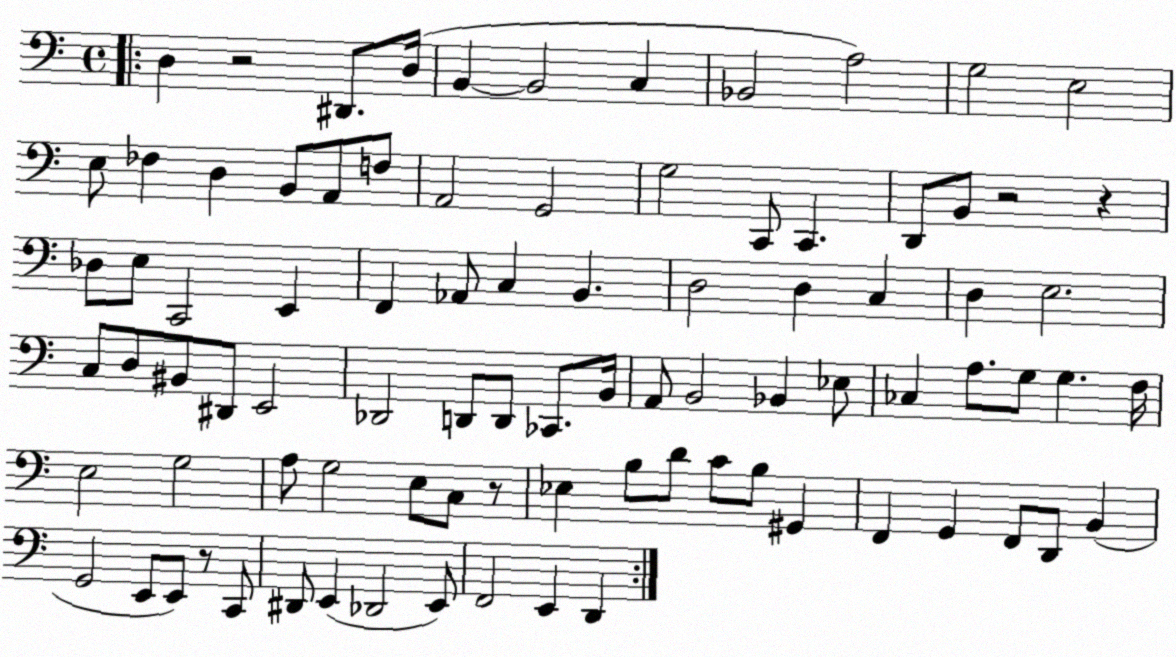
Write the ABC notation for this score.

X:1
T:
M:C
L:1/8
K:C clef=bass
|: D,2 z4 ^D,,3/2 (=D,/2 | B,,2- B,,4 C,2 | _B,,4 A,4) | G,4 E,4 |
E, _F,2 D,2 B,, A,, =F, | A,,4 G,,4 | G,4 C,, C,,3 | D,, B,, z4 z2 |
_D, E, C,,4 E,,2 | F,,2 _A,, C,2 B,,3 | D,4 D,2 C,2 | D,2 E,6 |
C, D, ^B,, ^D,, E,,4 | _D,,4 =D,, =D,, _C,,3/2 B,,/2 | A,, B,,4 _B,,2 _E, | _C,2 A,3/2 G, G,3 F,/2 |
E,4 G,4 | A, G,4 E, C, z | _E,2 B, D C B, ^G,,2 | F,,2 G,,2 F,, D,, (B,,2 |
G,,4 E,, E,,) z C,, | ^D,, (E,,2 _D,,4 E,,) | F,,4 E,,2 D,,2 :|